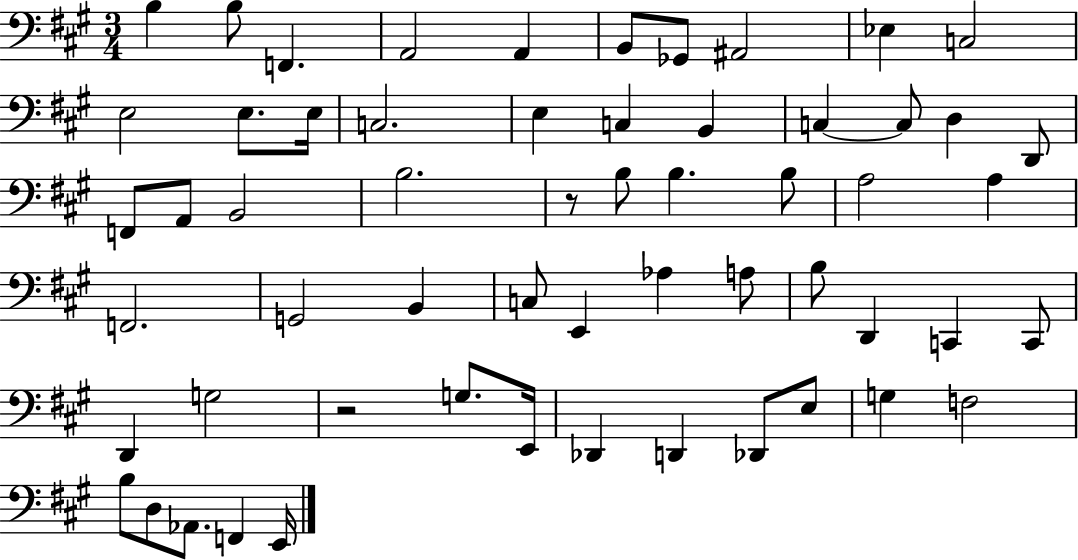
X:1
T:
M:3/4
L:1/8
K:A clef=bass
B,2 B, =F,,3 | A,,4 A,,2 | B,, _G,, ^A,,4 | _E,2 =C,4 |
E,4 E,3/2 E,/2 | =C,6 | E,2 =C,2 B,,2 | =C,2- =C, D,2 D,, |
=F,, A,, B,,4 | B,6 | z B, B,3 B, | A,4 A,2 |
=F,,6 | =G,,4 B,,2 | =C, E,,2 _A,2 =A, | B, D,,2 =C,,2 =C,, |
D,,2 =G,4 | z4 =G,3/2 E,,/2 | _D,,2 =D,,2 _D,, E, | =G,2 =F,4 |
B, D, _A,,3/2 =F,,2 E,,/2 |]